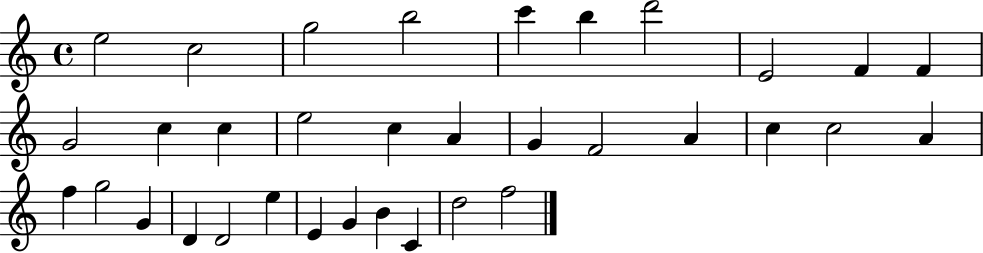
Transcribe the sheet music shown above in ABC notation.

X:1
T:
M:C
L:1/8
K:C
e4 c4 | g4 b4 | c'2 b2 d'4 | E4 F2 F2 |
G4 c2 c2 | e4 c2 A2 | G2 F4 A2 | c2 c4 A2 |
f2 g4 G2 | D2 D4 e2 | E2 G2 B2 C2 | d4 f4 |]